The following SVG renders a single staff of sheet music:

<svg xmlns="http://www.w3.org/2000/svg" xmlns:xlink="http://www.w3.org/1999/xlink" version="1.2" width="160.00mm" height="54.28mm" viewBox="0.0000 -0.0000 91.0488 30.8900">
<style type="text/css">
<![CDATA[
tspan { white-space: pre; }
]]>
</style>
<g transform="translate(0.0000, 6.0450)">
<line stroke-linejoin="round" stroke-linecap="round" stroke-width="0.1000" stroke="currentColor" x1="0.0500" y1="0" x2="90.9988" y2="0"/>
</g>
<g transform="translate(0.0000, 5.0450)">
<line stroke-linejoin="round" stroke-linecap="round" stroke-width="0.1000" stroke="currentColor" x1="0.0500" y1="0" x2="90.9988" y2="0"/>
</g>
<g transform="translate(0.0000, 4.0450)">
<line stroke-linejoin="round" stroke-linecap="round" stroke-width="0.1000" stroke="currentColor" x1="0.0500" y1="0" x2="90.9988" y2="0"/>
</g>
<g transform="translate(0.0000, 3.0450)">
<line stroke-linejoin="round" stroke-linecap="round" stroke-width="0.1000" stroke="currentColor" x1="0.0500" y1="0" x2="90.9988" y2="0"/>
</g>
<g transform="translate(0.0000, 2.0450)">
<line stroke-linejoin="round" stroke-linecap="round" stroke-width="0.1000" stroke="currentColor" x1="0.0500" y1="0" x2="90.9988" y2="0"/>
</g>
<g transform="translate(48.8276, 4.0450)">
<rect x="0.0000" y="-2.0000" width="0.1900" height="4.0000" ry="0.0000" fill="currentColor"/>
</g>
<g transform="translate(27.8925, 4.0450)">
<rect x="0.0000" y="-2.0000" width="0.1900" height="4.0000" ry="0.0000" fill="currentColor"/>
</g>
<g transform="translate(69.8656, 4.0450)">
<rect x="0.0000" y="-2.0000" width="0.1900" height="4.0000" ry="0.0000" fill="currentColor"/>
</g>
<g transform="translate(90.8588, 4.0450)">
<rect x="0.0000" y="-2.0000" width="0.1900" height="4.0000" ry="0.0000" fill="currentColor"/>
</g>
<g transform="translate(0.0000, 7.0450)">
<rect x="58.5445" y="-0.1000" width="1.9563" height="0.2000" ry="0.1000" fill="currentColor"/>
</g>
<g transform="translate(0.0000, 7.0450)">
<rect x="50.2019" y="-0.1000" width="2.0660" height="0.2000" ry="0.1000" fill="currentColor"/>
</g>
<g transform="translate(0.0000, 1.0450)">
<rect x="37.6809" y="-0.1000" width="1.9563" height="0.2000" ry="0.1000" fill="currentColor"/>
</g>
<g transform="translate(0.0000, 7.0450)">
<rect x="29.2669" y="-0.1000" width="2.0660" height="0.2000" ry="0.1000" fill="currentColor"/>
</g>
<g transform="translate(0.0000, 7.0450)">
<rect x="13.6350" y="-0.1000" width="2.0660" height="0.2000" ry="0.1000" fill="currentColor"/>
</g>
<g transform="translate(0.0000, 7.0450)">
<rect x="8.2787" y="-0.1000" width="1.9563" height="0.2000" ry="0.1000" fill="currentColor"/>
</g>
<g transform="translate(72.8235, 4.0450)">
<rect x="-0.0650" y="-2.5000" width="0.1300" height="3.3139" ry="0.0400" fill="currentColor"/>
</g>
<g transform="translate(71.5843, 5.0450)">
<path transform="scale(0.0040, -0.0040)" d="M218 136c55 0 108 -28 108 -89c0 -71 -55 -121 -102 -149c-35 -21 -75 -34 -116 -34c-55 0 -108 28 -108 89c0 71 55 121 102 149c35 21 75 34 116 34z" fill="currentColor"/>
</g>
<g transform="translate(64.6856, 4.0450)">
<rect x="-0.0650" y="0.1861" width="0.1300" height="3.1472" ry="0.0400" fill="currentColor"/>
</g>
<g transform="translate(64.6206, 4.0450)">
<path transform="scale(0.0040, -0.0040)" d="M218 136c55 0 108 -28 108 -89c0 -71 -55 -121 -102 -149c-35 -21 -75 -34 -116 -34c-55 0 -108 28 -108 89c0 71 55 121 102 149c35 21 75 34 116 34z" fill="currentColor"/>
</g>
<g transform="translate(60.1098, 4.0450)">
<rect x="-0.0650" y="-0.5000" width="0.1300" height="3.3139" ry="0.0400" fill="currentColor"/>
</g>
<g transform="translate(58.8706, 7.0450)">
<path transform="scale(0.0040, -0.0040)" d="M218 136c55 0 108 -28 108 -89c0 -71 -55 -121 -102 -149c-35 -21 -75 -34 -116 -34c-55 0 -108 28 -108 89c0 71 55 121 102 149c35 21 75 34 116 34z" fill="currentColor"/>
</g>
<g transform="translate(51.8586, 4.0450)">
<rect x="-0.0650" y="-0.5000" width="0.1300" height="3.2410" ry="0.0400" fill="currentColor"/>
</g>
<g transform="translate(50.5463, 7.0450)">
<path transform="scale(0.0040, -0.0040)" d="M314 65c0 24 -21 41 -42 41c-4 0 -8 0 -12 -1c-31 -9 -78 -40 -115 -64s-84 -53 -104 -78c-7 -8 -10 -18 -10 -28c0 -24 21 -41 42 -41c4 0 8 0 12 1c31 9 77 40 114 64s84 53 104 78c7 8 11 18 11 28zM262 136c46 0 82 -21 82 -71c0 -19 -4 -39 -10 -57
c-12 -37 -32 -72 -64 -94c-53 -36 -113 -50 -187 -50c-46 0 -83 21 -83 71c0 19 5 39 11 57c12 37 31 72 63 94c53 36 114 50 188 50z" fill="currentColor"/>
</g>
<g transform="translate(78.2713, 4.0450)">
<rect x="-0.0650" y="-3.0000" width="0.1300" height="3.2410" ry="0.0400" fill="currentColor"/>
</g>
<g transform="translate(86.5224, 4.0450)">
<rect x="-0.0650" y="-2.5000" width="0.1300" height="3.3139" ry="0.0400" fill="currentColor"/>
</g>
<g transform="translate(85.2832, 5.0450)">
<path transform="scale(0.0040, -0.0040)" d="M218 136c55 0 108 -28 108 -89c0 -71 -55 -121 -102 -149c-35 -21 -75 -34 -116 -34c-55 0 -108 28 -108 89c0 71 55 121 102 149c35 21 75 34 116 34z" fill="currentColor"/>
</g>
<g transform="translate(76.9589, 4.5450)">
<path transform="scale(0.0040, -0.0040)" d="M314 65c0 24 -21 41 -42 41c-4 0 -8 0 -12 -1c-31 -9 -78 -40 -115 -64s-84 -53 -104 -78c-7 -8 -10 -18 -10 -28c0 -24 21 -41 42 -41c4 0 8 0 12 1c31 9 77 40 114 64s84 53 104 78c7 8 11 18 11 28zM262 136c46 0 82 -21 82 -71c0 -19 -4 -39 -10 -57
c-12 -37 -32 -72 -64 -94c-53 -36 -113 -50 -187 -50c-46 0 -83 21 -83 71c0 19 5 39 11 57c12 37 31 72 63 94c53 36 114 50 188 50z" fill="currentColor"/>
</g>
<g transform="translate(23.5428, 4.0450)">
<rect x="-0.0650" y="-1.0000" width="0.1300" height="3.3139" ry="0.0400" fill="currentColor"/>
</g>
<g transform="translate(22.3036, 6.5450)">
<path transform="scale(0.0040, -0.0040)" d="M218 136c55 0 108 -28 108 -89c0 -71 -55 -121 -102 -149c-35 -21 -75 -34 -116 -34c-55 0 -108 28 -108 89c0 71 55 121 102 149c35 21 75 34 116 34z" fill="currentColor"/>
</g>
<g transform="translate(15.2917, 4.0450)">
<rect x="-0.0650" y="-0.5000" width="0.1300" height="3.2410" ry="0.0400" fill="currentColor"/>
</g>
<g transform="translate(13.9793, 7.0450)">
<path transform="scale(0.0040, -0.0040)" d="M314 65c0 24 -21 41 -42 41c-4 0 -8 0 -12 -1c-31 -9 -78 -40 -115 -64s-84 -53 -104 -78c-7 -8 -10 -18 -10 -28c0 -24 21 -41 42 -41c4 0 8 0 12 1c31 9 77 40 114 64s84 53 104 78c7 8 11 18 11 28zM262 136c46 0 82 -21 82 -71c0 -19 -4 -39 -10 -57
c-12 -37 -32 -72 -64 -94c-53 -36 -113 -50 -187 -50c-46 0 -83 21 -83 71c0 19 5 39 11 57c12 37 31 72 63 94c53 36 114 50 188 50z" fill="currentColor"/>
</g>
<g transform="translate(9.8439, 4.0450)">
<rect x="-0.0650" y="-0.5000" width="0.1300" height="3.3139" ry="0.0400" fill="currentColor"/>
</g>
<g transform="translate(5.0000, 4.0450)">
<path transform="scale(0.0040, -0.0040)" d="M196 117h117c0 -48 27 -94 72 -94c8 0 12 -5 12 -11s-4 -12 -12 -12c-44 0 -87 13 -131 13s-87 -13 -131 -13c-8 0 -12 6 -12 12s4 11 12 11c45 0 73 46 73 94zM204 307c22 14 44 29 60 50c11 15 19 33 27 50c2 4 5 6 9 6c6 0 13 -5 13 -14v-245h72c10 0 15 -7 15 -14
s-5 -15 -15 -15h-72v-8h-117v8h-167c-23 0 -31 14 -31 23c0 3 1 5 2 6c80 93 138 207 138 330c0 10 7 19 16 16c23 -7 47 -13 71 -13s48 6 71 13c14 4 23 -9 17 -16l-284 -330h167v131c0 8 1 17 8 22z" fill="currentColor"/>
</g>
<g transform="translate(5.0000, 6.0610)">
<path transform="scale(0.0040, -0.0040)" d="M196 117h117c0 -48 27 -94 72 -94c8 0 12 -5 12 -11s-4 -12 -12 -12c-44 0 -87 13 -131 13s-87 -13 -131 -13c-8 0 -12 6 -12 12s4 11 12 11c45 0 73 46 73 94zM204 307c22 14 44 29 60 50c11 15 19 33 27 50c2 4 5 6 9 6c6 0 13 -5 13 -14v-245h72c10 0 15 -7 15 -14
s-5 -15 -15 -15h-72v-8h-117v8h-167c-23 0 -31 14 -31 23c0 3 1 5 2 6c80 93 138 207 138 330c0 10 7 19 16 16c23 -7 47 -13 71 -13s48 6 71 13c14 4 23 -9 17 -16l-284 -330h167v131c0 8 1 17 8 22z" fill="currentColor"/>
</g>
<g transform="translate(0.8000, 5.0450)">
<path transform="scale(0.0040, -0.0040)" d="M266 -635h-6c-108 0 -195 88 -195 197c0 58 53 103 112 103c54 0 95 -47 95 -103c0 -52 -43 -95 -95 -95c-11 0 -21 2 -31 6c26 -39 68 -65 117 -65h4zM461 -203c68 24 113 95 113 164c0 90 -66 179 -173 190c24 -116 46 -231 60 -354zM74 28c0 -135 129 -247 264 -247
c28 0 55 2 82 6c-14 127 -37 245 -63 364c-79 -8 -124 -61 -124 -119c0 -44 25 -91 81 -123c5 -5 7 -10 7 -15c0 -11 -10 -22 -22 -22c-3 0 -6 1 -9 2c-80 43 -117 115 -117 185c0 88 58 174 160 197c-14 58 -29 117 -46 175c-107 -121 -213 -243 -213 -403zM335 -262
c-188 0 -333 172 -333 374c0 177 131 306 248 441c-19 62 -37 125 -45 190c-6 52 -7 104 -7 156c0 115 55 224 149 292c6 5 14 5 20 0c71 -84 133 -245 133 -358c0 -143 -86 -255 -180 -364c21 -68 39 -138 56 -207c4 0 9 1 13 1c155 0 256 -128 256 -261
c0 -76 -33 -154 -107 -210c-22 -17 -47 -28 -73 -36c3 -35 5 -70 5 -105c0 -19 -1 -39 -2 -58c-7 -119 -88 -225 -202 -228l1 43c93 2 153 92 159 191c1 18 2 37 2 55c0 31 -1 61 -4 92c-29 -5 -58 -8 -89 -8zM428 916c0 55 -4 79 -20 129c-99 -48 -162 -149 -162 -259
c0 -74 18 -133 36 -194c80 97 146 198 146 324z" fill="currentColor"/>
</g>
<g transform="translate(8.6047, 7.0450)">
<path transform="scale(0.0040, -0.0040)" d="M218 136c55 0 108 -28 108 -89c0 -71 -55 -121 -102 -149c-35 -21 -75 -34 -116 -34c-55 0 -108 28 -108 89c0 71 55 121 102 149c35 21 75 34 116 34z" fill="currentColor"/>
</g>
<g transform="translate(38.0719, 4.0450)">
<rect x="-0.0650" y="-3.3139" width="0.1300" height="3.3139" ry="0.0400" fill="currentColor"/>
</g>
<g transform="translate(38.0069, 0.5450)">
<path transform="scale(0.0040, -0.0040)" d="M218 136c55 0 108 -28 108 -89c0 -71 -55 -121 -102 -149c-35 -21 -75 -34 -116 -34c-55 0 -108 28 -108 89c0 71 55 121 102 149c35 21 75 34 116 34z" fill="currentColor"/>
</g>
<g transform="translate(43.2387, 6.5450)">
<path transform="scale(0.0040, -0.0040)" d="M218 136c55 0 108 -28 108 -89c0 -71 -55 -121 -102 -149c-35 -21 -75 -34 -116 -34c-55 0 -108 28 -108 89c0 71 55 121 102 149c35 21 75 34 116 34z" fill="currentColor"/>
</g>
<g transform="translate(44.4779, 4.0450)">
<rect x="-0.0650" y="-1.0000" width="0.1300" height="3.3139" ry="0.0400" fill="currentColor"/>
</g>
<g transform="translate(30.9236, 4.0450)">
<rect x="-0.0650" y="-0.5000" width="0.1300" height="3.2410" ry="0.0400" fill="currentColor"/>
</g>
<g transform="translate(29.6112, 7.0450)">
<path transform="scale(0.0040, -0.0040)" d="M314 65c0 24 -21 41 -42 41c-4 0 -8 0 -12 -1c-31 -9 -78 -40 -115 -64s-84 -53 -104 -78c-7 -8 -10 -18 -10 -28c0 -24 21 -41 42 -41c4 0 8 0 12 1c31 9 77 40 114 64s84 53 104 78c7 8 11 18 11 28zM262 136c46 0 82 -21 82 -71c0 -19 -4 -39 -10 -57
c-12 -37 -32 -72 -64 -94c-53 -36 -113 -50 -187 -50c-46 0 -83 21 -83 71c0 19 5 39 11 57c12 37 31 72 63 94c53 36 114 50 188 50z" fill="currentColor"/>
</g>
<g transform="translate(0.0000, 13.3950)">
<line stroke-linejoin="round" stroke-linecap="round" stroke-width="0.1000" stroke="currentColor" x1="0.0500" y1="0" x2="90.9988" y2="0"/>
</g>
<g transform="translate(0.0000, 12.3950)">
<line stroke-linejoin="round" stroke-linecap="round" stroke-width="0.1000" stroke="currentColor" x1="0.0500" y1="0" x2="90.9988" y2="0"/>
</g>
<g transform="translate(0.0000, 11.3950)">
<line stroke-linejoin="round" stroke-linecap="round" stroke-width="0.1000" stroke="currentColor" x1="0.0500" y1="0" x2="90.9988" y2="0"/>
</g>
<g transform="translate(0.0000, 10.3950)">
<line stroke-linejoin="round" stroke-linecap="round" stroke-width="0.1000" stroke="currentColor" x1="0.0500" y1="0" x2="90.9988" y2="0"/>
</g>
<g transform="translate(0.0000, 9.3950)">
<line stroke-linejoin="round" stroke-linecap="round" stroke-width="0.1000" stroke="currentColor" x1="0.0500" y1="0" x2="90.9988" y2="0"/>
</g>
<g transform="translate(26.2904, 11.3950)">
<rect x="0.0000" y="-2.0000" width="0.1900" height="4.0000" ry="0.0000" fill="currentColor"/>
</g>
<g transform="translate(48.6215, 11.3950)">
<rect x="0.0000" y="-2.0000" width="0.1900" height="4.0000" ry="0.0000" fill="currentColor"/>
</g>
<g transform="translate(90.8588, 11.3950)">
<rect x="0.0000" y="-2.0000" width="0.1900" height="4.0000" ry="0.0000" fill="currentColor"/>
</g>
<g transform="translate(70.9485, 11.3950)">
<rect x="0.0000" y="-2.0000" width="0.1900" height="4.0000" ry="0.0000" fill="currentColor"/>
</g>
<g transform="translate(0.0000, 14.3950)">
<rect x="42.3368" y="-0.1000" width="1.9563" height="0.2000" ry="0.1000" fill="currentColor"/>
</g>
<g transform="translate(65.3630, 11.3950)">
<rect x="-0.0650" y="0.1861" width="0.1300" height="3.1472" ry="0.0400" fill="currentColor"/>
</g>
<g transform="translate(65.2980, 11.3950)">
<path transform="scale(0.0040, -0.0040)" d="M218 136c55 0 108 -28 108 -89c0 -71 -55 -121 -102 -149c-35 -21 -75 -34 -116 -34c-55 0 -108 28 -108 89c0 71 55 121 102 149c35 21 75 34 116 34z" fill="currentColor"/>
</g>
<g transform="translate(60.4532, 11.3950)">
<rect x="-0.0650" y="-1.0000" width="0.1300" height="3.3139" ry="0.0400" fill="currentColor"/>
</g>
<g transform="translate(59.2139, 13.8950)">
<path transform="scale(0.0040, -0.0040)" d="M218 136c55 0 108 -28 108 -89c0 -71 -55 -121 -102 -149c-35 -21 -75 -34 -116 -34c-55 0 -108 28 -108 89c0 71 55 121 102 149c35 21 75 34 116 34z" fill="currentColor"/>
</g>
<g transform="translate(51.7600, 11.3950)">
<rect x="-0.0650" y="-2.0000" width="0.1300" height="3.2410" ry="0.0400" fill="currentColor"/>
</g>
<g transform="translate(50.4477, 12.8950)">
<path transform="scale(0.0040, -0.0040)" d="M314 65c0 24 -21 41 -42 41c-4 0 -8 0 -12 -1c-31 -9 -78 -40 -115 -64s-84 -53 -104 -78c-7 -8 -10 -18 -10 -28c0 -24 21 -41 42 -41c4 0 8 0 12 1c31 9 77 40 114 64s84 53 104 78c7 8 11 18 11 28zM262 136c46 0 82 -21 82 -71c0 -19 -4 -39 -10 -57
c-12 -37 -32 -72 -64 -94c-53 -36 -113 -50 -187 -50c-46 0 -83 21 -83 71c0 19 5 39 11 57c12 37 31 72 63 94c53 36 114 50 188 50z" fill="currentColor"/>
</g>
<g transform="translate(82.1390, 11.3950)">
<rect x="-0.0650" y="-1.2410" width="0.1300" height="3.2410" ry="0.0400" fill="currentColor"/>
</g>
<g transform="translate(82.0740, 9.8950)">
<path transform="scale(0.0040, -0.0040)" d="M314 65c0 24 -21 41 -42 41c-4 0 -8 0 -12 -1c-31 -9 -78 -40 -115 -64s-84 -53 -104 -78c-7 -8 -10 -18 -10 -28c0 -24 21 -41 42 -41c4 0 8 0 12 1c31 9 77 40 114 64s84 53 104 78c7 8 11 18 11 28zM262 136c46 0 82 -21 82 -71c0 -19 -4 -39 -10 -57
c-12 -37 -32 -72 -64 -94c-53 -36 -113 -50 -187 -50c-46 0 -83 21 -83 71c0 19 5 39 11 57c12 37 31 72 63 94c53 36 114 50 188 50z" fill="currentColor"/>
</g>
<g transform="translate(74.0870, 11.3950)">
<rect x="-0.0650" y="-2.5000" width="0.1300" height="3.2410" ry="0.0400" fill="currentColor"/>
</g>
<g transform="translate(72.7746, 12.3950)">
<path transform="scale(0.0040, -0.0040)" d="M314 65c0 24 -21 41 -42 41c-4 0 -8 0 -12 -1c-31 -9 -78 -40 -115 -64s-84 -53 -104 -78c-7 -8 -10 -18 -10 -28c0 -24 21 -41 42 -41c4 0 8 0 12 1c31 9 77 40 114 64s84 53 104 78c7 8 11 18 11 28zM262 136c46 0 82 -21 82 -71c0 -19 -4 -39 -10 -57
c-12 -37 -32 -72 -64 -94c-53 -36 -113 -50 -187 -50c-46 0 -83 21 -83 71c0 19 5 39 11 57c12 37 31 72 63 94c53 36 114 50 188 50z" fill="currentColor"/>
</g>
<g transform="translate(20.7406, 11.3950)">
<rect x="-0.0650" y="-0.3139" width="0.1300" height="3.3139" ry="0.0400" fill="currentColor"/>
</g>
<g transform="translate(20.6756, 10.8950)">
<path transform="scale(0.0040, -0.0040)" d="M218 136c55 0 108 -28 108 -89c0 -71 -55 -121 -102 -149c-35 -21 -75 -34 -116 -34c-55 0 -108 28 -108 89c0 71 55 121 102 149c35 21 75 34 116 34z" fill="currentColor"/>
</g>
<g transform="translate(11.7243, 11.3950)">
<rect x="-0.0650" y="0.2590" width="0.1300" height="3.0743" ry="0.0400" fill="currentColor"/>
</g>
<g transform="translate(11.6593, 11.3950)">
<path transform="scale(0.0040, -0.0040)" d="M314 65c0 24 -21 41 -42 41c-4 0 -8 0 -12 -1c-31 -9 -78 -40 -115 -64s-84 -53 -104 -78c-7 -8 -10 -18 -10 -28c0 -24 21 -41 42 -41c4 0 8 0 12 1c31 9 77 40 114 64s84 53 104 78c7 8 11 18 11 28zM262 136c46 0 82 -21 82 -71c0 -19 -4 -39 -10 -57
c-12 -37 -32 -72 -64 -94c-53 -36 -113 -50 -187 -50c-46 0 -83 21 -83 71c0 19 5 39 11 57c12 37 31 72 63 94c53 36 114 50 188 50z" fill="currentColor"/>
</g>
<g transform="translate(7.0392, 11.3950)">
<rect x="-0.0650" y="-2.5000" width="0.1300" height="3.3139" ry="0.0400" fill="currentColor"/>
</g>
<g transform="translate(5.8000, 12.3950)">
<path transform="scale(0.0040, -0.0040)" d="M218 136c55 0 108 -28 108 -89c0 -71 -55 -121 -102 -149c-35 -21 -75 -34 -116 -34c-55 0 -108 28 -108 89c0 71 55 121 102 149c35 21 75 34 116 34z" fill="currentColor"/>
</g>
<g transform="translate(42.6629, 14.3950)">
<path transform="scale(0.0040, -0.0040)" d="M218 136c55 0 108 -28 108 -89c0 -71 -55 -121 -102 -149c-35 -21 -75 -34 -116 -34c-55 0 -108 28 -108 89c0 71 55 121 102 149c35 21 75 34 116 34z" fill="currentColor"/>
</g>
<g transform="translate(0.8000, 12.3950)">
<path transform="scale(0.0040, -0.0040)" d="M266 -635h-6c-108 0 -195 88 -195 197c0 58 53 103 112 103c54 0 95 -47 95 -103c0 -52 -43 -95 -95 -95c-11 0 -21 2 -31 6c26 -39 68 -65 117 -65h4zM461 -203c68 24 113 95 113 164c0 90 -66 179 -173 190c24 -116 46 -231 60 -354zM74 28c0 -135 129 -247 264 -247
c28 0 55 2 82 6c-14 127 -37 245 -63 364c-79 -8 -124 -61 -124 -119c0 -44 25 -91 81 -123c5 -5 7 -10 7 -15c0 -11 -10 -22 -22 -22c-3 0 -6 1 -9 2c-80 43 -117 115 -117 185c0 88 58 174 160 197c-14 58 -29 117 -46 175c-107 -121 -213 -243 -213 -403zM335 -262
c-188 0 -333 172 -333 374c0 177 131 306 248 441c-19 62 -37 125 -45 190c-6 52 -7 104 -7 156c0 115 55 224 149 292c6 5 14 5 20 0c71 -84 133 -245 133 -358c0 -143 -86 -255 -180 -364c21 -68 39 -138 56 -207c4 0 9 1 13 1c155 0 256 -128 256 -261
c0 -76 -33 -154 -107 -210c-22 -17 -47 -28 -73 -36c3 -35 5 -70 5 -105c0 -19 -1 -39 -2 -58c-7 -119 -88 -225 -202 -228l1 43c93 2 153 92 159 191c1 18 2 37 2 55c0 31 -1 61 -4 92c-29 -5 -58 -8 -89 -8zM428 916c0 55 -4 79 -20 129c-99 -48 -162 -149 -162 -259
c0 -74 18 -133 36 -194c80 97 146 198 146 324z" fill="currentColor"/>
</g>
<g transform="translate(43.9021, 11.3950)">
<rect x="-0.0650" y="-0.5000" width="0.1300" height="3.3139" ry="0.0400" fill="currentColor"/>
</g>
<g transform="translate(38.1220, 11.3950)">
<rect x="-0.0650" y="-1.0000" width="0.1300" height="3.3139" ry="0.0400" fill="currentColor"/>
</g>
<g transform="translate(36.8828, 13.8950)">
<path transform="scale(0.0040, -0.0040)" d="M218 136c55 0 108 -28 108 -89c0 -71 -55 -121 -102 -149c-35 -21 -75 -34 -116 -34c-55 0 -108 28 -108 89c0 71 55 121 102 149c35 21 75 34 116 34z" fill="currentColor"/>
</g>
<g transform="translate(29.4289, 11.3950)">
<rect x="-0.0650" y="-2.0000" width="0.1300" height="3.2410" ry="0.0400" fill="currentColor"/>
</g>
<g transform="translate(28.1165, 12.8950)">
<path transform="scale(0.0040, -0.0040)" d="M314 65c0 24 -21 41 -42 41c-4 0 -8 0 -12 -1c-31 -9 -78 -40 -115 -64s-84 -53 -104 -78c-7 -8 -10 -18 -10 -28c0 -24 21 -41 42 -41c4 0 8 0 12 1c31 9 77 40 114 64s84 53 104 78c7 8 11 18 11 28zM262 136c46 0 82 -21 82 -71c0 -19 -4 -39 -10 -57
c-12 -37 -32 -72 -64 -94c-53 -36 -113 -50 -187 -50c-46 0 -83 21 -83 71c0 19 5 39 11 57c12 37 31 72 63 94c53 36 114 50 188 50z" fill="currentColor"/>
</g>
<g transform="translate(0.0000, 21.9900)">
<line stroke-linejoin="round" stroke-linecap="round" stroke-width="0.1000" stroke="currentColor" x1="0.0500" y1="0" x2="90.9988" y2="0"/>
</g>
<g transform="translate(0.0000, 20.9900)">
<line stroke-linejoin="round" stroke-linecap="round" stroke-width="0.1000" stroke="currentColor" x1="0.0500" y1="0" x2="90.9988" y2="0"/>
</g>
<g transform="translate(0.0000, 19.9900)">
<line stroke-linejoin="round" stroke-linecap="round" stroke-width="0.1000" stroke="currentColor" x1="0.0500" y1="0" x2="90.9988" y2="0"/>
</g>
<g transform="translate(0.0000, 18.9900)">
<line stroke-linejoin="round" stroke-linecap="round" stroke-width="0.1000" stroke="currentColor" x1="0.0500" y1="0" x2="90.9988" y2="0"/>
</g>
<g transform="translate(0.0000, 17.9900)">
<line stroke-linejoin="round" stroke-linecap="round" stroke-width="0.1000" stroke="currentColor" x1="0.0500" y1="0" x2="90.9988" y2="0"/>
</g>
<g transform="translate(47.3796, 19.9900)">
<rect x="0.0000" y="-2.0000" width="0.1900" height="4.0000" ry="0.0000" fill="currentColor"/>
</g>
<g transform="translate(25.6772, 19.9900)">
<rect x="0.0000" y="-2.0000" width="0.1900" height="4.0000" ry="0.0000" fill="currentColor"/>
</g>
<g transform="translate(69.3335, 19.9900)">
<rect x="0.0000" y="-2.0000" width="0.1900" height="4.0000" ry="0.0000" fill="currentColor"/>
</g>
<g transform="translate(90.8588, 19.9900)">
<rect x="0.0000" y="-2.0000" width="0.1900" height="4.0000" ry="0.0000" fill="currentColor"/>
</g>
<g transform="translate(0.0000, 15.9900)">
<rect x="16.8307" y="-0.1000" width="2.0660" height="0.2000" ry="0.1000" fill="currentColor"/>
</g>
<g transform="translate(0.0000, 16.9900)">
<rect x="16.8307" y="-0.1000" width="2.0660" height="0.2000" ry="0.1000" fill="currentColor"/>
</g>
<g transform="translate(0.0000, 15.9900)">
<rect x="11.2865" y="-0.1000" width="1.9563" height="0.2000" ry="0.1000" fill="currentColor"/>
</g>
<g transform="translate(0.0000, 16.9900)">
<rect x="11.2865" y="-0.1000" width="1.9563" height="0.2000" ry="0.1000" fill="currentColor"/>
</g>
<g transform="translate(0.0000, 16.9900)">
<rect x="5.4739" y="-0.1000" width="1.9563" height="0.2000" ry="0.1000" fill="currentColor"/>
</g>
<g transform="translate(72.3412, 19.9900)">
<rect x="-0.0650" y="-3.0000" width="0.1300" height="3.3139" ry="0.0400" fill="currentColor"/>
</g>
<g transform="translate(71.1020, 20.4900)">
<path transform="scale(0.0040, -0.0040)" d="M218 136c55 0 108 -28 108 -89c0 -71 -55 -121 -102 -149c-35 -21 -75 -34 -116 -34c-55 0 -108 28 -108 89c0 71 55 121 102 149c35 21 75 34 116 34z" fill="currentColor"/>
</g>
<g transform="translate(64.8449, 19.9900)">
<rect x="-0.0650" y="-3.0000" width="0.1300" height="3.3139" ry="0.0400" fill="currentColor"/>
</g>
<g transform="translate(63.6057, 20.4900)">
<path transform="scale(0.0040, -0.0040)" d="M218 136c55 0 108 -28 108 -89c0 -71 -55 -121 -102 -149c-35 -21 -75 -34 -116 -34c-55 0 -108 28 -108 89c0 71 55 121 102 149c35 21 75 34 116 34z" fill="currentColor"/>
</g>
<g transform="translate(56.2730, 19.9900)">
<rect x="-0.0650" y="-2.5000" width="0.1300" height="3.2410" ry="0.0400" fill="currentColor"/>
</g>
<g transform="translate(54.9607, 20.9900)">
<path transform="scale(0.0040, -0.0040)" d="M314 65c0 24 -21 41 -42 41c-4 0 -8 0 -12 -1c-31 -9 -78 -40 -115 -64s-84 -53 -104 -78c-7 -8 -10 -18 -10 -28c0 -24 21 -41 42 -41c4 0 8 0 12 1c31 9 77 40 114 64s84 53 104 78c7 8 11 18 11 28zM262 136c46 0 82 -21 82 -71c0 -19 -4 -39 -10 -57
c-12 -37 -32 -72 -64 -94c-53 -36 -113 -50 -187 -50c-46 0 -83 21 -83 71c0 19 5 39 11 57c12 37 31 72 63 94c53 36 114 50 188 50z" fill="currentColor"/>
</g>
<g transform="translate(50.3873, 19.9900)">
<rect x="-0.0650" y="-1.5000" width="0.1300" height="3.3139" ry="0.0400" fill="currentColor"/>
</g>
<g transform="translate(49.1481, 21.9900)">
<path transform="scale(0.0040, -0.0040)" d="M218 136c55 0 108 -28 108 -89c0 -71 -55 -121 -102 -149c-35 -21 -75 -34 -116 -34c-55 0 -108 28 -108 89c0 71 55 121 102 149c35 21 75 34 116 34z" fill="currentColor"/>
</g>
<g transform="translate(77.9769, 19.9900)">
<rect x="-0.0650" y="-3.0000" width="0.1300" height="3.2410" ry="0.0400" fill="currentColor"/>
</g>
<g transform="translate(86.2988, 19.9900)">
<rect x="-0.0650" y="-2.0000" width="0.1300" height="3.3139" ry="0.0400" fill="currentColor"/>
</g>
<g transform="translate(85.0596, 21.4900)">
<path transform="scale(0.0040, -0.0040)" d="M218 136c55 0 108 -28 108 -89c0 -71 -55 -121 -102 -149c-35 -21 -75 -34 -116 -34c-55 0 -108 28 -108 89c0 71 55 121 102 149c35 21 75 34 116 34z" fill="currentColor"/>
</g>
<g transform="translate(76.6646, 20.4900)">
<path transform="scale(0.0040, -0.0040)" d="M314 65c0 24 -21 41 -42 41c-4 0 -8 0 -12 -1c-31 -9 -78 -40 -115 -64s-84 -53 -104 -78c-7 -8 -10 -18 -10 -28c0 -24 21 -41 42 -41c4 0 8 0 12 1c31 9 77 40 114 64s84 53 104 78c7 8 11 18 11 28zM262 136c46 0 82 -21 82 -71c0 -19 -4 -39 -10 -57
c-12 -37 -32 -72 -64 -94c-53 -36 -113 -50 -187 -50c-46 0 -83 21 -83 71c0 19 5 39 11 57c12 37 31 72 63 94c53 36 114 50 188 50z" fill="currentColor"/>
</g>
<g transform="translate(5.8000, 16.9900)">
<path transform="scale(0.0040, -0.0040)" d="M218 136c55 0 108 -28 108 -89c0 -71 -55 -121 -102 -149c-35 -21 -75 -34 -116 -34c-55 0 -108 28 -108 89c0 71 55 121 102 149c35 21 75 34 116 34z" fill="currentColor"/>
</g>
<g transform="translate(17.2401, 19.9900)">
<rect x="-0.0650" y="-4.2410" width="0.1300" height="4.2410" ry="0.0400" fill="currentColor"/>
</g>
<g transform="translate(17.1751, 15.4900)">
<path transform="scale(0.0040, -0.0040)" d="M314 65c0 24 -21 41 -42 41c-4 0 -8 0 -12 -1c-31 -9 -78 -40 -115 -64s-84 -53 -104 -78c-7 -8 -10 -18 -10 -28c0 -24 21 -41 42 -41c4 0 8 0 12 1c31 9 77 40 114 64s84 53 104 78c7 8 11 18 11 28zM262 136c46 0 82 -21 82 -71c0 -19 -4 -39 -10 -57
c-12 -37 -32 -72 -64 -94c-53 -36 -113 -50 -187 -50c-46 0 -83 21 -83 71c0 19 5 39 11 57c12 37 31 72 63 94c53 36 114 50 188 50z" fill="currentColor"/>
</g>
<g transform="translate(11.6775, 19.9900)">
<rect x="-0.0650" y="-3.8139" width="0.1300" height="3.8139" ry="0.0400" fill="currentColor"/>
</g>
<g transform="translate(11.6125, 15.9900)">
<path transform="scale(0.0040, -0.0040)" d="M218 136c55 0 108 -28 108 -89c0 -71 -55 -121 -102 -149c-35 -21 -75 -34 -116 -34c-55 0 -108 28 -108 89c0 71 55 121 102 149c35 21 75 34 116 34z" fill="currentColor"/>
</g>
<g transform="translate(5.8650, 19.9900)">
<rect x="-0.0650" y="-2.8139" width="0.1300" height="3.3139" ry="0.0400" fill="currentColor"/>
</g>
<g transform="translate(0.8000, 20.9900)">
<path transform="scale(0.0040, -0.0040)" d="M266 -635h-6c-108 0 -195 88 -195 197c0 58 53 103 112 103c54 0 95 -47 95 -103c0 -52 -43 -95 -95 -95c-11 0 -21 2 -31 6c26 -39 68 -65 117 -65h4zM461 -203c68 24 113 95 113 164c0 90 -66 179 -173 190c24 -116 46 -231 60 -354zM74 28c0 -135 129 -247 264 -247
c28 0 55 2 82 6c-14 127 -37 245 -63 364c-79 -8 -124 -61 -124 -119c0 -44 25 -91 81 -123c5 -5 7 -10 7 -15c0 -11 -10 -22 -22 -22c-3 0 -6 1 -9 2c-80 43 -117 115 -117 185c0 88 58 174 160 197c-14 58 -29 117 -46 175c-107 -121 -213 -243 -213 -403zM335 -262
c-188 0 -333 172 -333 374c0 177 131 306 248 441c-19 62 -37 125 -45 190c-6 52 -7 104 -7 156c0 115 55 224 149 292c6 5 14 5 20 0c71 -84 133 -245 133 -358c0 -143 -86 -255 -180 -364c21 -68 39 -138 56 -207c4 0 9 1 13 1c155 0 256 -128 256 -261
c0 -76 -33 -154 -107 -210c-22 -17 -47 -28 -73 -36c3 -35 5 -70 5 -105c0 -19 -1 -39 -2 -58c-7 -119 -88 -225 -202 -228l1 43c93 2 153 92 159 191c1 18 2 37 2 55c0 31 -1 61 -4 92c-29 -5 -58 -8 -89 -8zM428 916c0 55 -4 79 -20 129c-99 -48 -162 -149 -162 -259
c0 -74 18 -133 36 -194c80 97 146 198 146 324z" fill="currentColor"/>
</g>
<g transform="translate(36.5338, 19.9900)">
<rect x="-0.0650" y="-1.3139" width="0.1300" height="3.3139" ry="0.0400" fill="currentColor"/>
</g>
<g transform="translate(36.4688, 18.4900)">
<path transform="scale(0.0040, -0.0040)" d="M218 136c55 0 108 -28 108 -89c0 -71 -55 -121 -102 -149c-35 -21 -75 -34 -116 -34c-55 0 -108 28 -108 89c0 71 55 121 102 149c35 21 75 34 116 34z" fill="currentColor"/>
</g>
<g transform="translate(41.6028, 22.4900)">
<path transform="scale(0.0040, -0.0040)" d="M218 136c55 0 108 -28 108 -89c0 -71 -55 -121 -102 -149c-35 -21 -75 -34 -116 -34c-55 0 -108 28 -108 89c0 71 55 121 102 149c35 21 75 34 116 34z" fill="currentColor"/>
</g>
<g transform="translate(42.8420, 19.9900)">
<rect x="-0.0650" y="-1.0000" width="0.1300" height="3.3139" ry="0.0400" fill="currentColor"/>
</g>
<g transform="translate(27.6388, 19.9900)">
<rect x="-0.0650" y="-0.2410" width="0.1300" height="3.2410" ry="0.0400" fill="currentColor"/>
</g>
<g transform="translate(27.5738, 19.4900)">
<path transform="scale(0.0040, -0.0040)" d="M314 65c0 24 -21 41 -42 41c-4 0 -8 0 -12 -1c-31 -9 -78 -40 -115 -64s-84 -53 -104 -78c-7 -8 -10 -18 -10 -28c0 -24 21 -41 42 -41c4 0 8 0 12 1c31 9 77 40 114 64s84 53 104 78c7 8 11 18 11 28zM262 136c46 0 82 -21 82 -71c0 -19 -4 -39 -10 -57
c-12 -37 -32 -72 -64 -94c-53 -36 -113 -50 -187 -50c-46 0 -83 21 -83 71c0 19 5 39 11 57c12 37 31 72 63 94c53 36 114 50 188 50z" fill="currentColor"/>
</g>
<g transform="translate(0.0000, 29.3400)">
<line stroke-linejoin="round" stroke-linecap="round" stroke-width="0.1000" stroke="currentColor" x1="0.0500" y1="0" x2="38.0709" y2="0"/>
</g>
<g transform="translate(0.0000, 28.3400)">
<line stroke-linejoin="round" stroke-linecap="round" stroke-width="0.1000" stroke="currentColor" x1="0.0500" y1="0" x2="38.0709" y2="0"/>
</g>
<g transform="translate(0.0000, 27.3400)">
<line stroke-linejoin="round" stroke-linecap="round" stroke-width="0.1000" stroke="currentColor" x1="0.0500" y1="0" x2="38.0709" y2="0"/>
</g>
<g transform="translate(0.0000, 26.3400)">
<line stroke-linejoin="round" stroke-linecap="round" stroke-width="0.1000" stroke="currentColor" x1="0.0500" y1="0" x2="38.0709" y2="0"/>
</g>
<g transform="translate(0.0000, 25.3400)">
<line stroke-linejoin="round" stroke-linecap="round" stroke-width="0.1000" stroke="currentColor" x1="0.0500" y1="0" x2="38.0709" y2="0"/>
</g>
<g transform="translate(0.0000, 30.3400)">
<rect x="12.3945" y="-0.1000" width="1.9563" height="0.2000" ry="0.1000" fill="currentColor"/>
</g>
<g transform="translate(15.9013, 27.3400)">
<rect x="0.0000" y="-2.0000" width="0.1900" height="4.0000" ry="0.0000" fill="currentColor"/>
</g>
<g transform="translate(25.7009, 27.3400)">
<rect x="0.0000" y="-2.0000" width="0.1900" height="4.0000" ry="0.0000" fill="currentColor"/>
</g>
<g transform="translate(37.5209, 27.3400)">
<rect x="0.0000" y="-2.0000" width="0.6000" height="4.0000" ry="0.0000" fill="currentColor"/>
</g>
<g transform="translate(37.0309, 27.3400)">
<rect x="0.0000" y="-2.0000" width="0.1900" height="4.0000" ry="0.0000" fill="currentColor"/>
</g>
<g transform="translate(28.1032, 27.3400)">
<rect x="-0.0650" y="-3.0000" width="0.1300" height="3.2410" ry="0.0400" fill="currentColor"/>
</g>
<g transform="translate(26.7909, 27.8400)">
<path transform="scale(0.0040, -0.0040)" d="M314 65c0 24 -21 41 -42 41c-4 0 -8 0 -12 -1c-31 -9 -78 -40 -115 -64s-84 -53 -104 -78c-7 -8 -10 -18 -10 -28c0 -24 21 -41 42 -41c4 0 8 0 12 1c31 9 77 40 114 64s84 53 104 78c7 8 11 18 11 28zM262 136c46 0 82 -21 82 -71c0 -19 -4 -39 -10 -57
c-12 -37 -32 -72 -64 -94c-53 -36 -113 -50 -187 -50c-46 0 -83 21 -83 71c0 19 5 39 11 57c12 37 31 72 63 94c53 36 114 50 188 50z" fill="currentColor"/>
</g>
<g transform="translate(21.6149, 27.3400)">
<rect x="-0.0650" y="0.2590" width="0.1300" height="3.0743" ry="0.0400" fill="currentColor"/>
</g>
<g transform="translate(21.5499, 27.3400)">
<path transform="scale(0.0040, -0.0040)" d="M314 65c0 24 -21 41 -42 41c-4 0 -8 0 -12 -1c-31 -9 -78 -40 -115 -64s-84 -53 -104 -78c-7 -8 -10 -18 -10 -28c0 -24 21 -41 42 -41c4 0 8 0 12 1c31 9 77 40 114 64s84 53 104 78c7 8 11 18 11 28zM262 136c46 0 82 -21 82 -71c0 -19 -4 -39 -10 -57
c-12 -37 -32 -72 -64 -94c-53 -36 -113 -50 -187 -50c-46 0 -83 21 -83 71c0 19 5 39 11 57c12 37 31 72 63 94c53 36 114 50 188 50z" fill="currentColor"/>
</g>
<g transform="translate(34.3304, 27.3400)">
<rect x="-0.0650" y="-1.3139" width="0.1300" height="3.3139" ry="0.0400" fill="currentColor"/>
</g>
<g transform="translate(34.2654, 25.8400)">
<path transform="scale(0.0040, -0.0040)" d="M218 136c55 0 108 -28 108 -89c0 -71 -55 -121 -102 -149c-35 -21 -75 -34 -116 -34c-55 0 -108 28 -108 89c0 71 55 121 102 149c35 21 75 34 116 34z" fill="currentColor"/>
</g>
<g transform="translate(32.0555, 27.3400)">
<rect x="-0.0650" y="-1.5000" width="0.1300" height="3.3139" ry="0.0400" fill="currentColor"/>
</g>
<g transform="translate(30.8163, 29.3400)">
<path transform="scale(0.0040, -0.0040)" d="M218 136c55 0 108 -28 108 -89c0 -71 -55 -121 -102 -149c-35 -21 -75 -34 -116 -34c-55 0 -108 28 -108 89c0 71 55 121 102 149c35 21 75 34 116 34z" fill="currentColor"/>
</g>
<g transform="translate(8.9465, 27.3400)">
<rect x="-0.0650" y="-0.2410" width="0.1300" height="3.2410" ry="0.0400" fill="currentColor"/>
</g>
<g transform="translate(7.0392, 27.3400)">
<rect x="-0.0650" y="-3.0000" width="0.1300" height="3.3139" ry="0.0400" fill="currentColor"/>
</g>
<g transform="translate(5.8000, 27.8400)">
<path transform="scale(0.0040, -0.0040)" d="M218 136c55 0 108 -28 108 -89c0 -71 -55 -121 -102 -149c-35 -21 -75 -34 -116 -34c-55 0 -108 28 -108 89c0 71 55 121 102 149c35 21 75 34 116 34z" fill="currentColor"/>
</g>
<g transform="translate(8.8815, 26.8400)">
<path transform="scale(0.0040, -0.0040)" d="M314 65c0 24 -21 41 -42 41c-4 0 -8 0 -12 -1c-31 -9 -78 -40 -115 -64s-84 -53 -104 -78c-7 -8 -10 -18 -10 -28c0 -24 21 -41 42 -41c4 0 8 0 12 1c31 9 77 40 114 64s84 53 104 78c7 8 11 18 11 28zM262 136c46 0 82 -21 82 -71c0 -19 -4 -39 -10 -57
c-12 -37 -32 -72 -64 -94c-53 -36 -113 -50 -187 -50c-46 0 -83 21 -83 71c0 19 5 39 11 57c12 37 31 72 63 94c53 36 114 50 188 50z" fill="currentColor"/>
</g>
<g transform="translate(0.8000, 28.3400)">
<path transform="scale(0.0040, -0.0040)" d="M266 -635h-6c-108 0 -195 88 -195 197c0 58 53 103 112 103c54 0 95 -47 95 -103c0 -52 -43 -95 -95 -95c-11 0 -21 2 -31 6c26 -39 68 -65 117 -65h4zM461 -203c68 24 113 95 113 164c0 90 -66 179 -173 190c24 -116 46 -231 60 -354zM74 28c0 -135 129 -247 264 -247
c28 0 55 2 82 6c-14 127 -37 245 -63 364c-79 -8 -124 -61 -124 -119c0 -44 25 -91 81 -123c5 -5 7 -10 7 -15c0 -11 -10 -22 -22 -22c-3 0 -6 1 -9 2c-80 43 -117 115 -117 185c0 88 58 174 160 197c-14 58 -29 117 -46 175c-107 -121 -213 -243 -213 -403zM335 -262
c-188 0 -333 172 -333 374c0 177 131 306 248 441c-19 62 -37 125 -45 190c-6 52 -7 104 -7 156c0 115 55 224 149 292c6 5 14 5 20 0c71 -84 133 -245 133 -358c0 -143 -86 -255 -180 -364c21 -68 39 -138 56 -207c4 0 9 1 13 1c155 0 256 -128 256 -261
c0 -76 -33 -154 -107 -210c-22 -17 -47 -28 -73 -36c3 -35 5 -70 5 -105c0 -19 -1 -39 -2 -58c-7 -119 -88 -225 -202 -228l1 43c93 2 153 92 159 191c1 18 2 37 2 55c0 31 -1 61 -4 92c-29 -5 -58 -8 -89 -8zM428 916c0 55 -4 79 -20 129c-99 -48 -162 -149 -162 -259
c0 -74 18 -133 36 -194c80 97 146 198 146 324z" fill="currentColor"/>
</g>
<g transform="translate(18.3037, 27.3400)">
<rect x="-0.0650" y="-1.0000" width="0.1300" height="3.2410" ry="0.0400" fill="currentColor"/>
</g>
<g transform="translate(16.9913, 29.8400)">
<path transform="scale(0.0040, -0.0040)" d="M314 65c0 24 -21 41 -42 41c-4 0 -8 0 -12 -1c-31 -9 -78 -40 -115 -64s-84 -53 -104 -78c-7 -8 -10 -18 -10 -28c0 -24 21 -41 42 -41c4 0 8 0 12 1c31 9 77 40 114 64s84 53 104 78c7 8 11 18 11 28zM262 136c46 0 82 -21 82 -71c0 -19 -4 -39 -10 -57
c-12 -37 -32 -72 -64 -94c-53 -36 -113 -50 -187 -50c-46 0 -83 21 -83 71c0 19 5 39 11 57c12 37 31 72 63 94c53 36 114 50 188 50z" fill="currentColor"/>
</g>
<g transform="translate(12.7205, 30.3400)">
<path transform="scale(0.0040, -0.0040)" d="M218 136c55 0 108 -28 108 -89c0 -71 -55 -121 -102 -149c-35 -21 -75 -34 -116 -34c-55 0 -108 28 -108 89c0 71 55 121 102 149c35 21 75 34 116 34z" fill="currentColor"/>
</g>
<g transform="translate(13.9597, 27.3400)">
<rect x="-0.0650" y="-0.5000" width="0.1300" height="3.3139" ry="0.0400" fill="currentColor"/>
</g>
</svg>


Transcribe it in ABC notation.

X:1
T:
M:4/4
L:1/8
K:C
C2 C4 D2 | C4 b2 D2 | C4 C2 B2 | G2 A4 G2 |
G2 B4 c2 | F4 D2 C2 | F4 D2 B2 | G4 e4 |
a2 c'2 d'4 | c4 e2 D2 | E2 G4 A2 | A2 A4 F2 |
A2 c4 C2 | D4 B4 | A4 E2 e2 |]